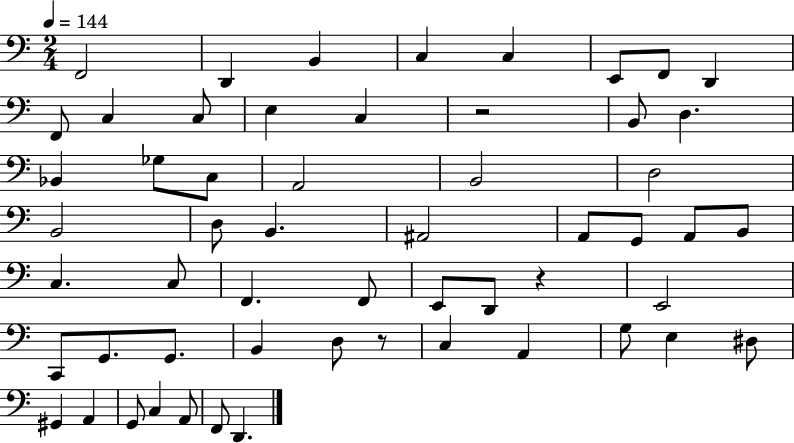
X:1
T:
M:2/4
L:1/8
Q:1/4=144
K:C clef=bass
F,,4 | D,,2 B,,2 | C,2 C,2 | E,, F,, D,,2 |
F,, C,2 C, | E,2 C,2 | z4 | B,, D,3 |
_B,,2 _G, C, | A,,4 | B,,4 | D,4 |
B,,4 | D, B,,3 | ^A,,4 | A,, G,, A,, B,, |
C,3 C, | F,,3 F,, | E,, D,, z2 | E,,4 |
C,, G,,3/2 G,,3/2 | B,,2 D, z | C,2 A,,2 | G, E,2 ^D, |
^G,,2 A,,2 | G,, C,2 A,, | F,, D,,3 |]